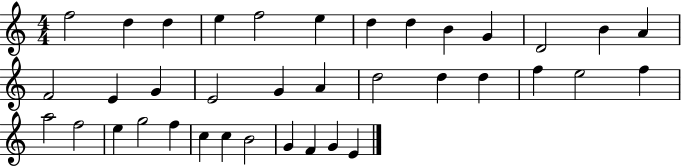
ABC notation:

X:1
T:
M:4/4
L:1/8
K:C
f4 d2 d2 | e2 f4 e2 | d2 d2 B2 G2 | D4 B2 A2 |
F4 E2 G2 | E4 G2 A2 | d4 d2 d2 | f2 e4 f2 |
a4 f4 | e2 g4 f2 | c2 c2 B4 | G2 F2 G2 E2 |]